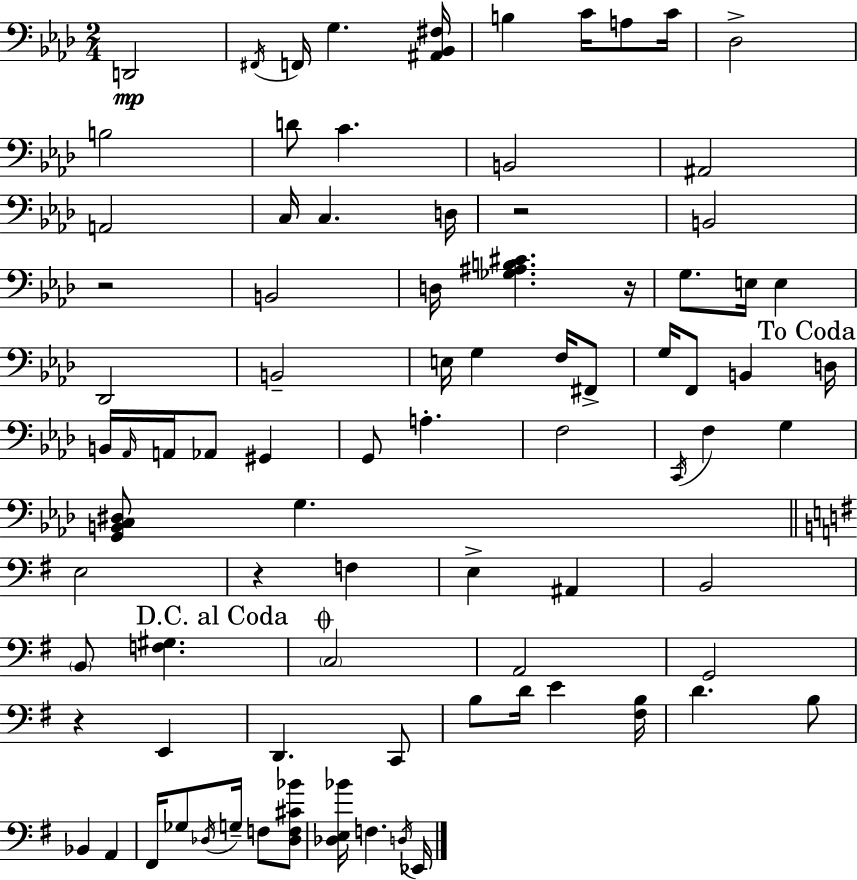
{
  \clef bass
  \numericTimeSignature
  \time 2/4
  \key aes \major
  d,2\mp | \acciaccatura { fis,16 } f,16 g4. <ais, bes, fis>16 | b4 c'16 a8 c'16 | des2-> | \break b2 | d'8 c'4. | b,2 | ais,2 | \break a,2 | c16 c4. d16 | r2 | b,2 | \break r2 | b,2 | d16 <ges ais b cis'>4. r16 | g8. e16 e4 | \break des,2 | b,2-- | e16 g4 f16 fis,8-> | g16 f,8 b,4 d16 | \break \once \override Score.RehearsalMark.break-visibility = #begin-of-line-invisible \once \override Score.RehearsalMark.self-alignment-X = #RIGHT \mark "To Coda" b,16 \grace { aes,16 } a,16 aes,8 gis,4 | g,8 a4.-. | f2 | \acciaccatura { c,16 } f4 g4 | \break <g, b, c dis>8 g4. | \bar "||" \break \key g \major e2 | r4 f4 | e4-> ais,4 | b,2 | \break \parenthesize b,8 <f gis>4. | \once \override Score.RehearsalMark.break-visibility = #begin-of-line-invisible \once \override Score.RehearsalMark.self-alignment-X = #RIGHT \mark "D.C. al Coda" <>^\markup { \musicglyph "scripts.coda" } \parenthesize c2 | a,2 | g,2 | \break r4 e,4 | d,4. c,8 | b8 d'16 e'4 <fis b>16 | d'4. b8 | \break bes,4 a,4 | fis,16 ges8 \acciaccatura { des16 } g16-- f8 <des f cis' bes'>8 | <des e bes'>16 f4. \acciaccatura { d16 } ees,16 | \bar "|."
}